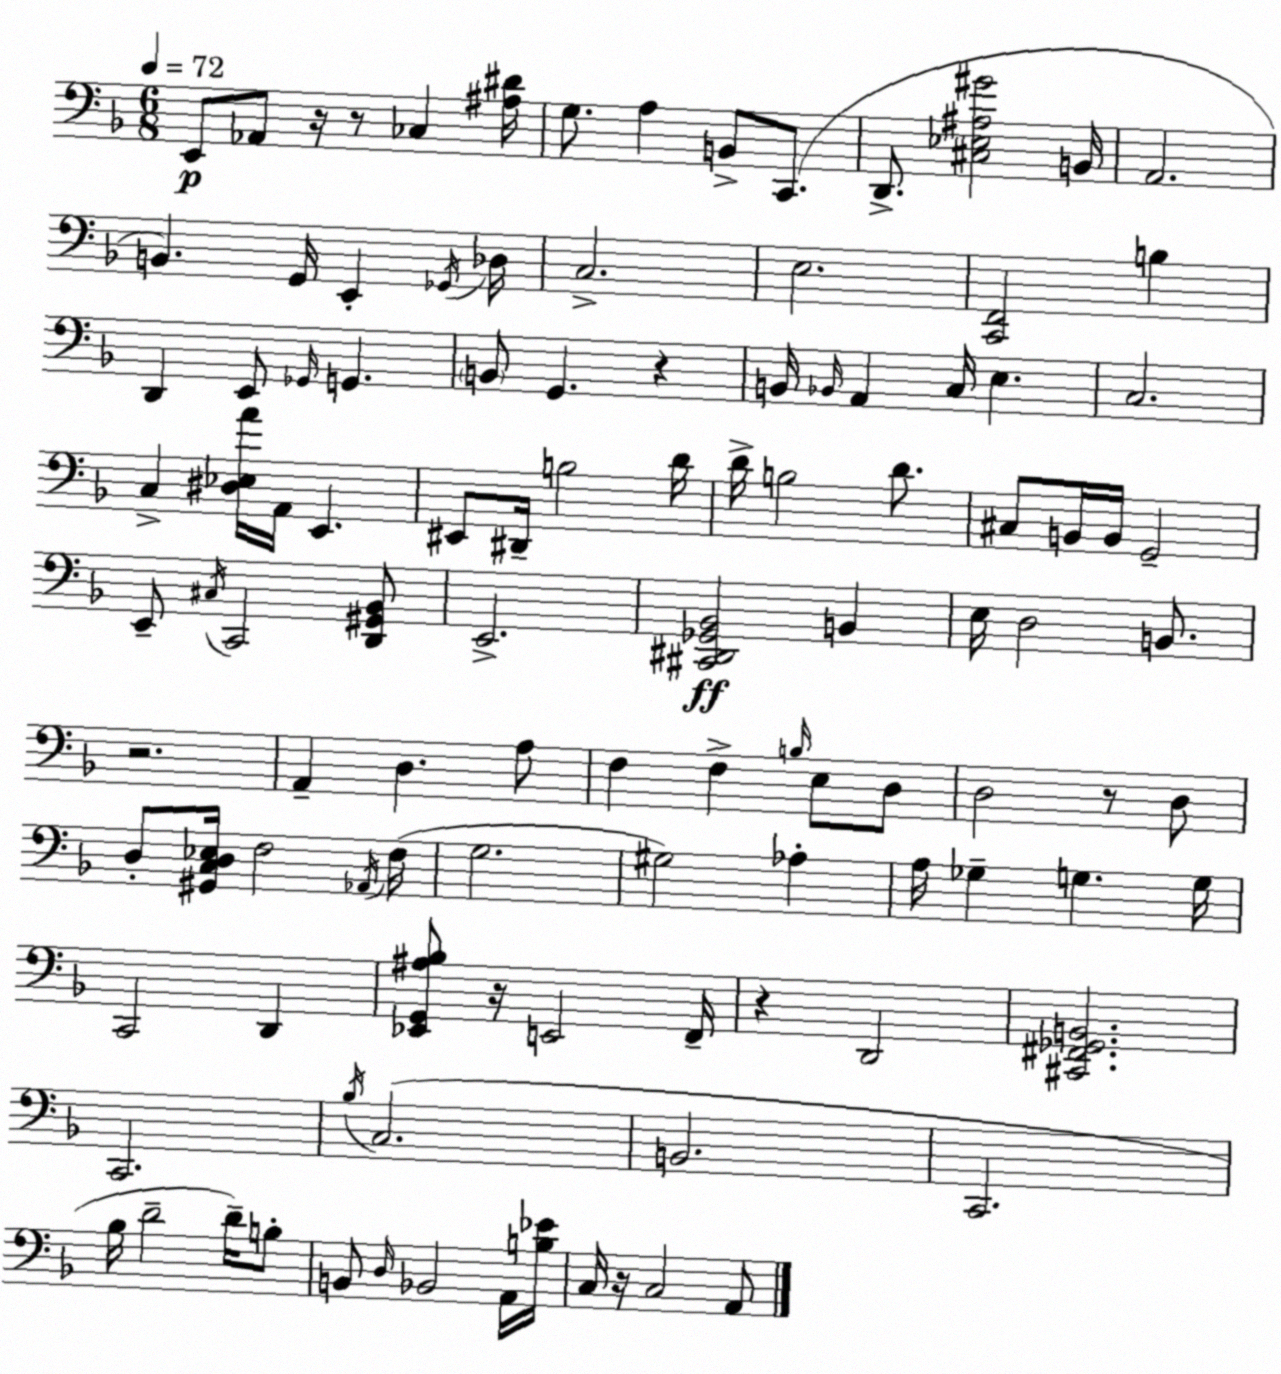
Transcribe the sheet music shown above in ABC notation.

X:1
T:
M:6/8
L:1/8
Q:1/4=72
K:F clef=bass
!p!E,, _A,, z/2 z _C,2 [^A,^D]/2 | G,3/2 A,2 !accent!=B,, (C,,3/2 | !accent!D,,3/2 [^C,_E,^A,^G]4 =B,,/2 | A,,6 |
=B,,3) G,,/2 .E,,2 {/_G,,/2} _D,/2 | !accent!C,6 | E,6 | [C,,F,,]4 =B,2 |
D,,2 E,, {_G,,/2} =G,,3 | =B,, G,,3 z2 | =B,,/2 {_B,,/2} A,,2 C,/2 E,3 | C,6 |
!accent!C,2 [^D,_E,A]/2 A,,/2 =E,,3 | ^E,, !tenuto!^D,,/2 =B,4 =D/2 | !accent!D/2 =B,4 D3/2 | ^C, =B,,/2 =B,,/2 !tenuto!G,,4 |
!tenuto!E,, {/^C,/2} =C,,4 [D,,^G,,B,,] | !accent!E,,6 | !ff![^C,,^D,,_G,,B,,]4 =B,,2 | E,/2 D,4 =B,,3/2 |
z6 | !tenuto!A,,2 D,3 A, | F,2 !accent!F,2 {=B,/2} E, D, | D,4 z D, |
.D, [^G,,C,D,_E,]/2 F,4 {/_A,,/2} (F,/2 | G,6 | ^G,4) ._A,2 | A,/2 !tenuto!_G,2 =G,3 =G,/2 |
C,,4 D,,2 | [_E,,G,,^A,B,] z/2 =E,,4 !tenuto!F,,/2 | z2 D,,4 | [^C,,^F,,_G,,=B,,]6 |
C,,6 | {/B,/2} (C,6 | =B,,6 | C,,6 |
B,/2 !tenuto!D4 !tenuto!D/2) .=B, | =B,, {D,/2} _B,,4 A,,/2 [=B,_E]/2 | C,/2 z/2 C,4 A,, |]